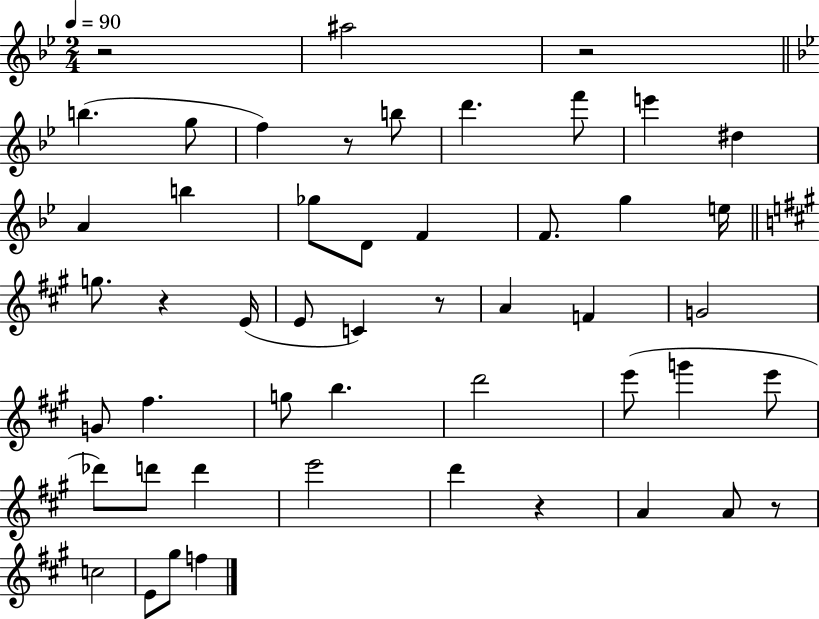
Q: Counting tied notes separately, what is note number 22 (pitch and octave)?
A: A4